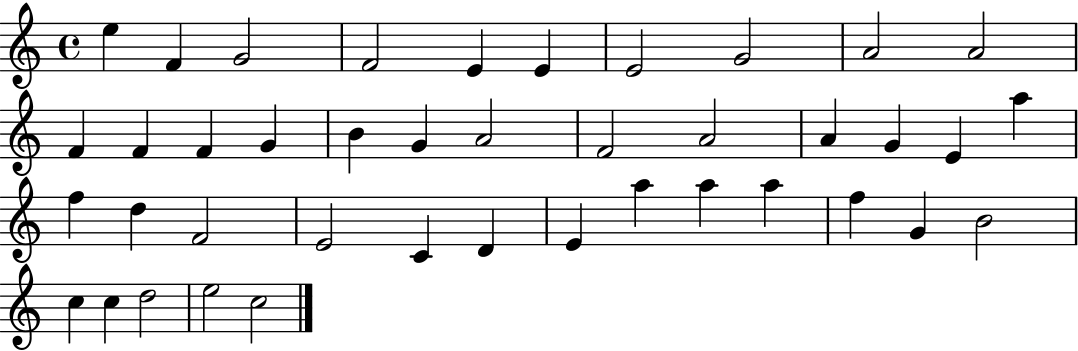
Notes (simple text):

E5/q F4/q G4/h F4/h E4/q E4/q E4/h G4/h A4/h A4/h F4/q F4/q F4/q G4/q B4/q G4/q A4/h F4/h A4/h A4/q G4/q E4/q A5/q F5/q D5/q F4/h E4/h C4/q D4/q E4/q A5/q A5/q A5/q F5/q G4/q B4/h C5/q C5/q D5/h E5/h C5/h